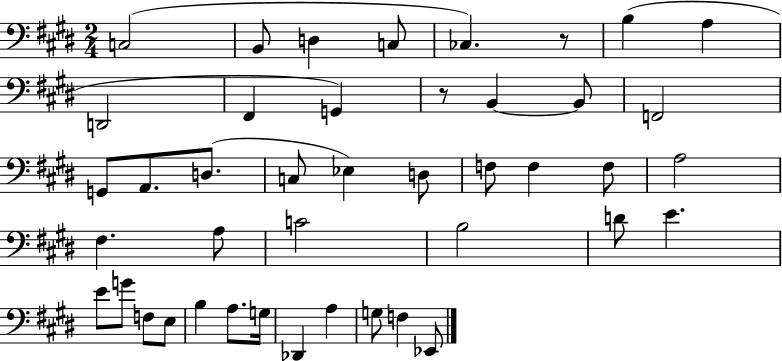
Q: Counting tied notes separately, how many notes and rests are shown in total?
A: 43